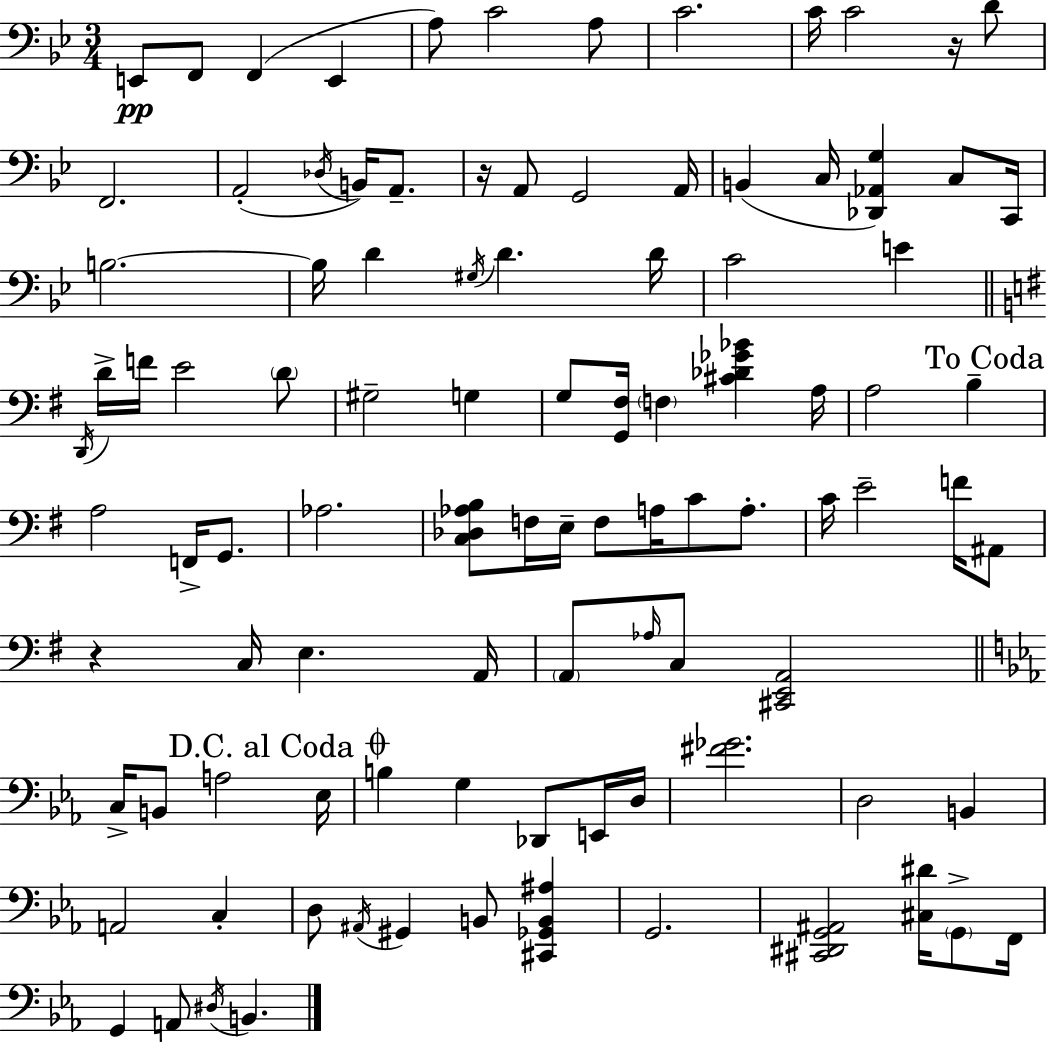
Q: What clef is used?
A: bass